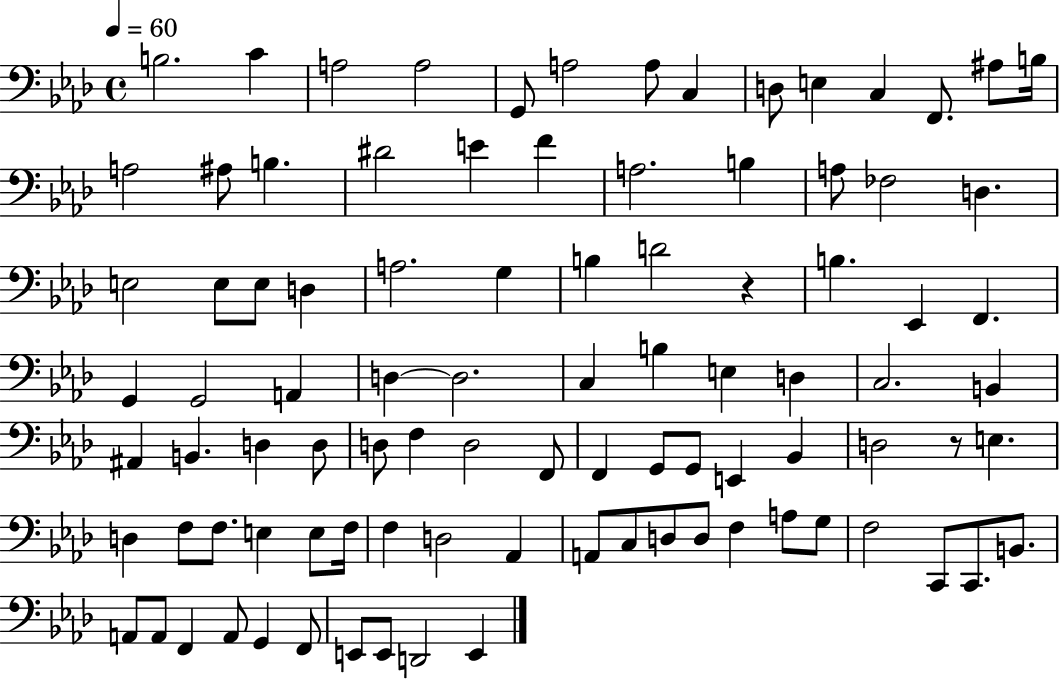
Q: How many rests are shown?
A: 2